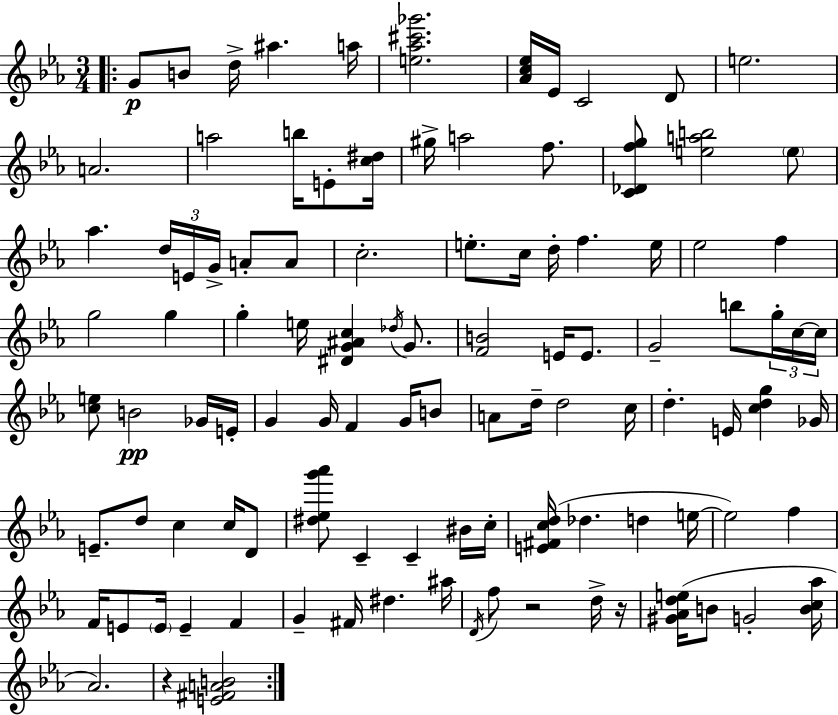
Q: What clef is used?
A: treble